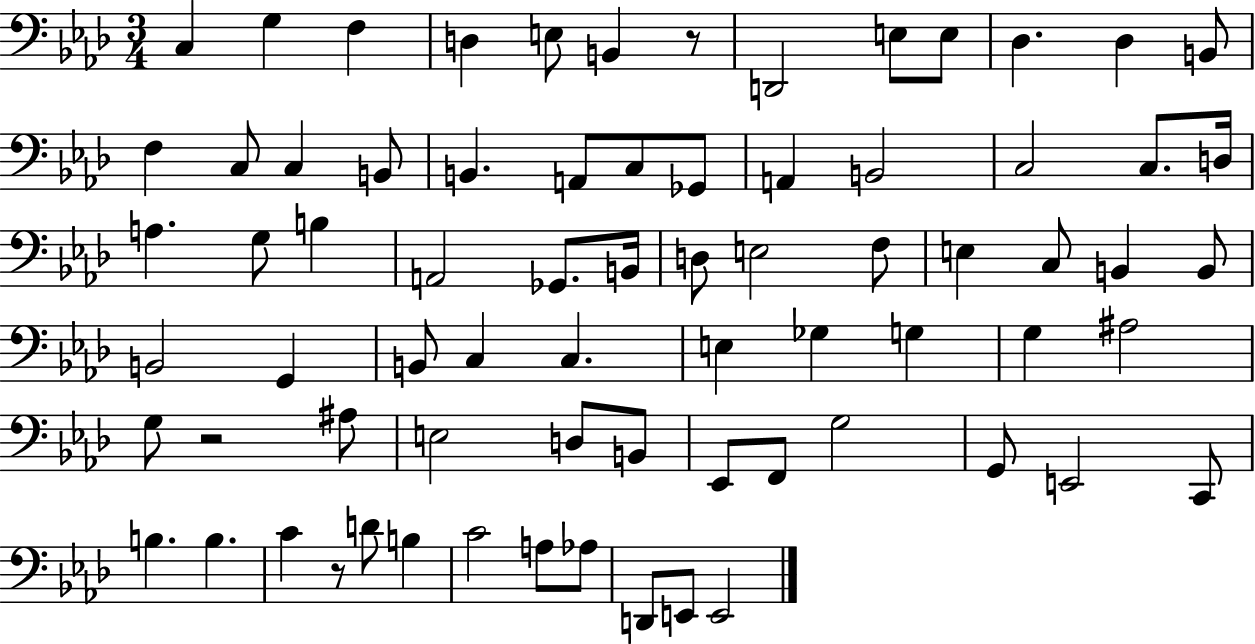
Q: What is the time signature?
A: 3/4